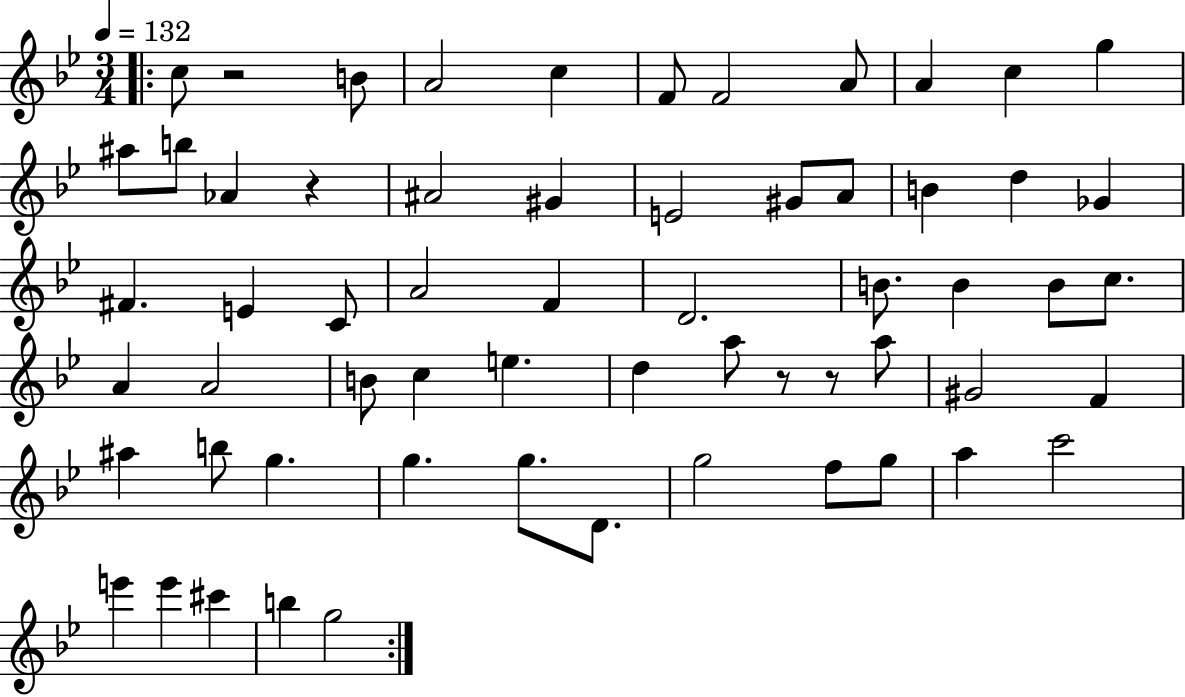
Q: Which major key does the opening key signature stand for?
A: Bb major